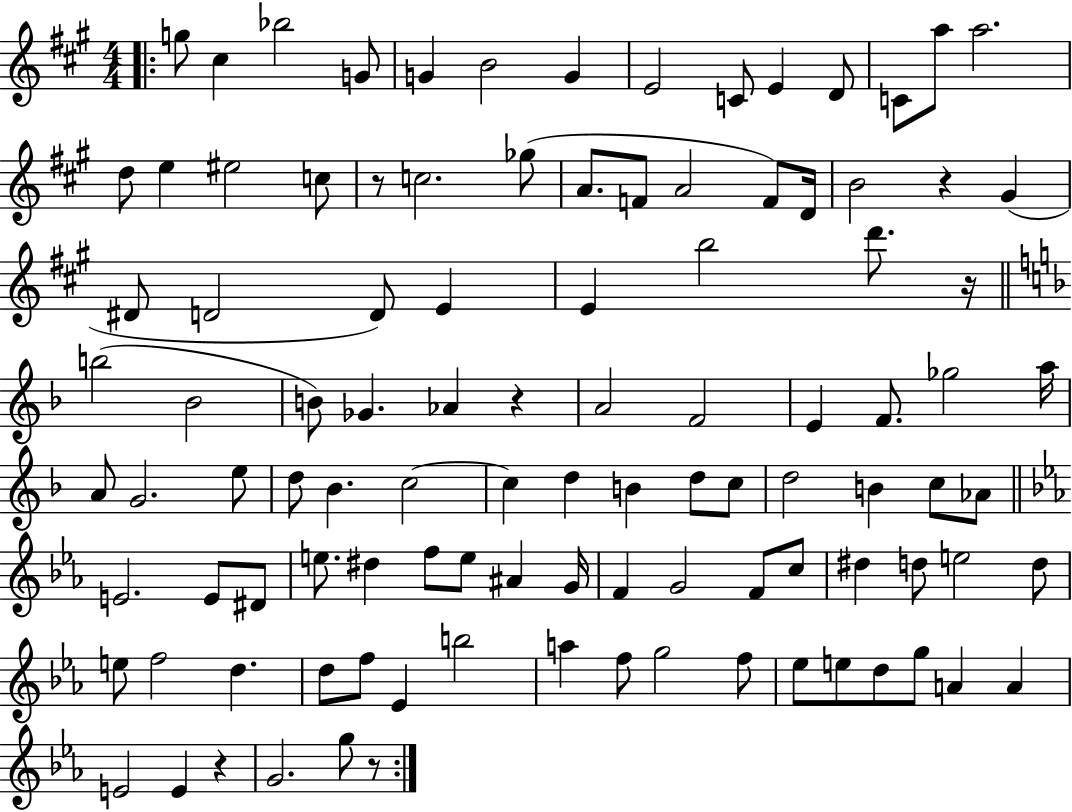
G5/e C#5/q Bb5/h G4/e G4/q B4/h G4/q E4/h C4/e E4/q D4/e C4/e A5/e A5/h. D5/e E5/q E#5/h C5/e R/e C5/h. Gb5/e A4/e. F4/e A4/h F4/e D4/s B4/h R/q G#4/q D#4/e D4/h D4/e E4/q E4/q B5/h D6/e. R/s B5/h Bb4/h B4/e Gb4/q. Ab4/q R/q A4/h F4/h E4/q F4/e. Gb5/h A5/s A4/e G4/h. E5/e D5/e Bb4/q. C5/h C5/q D5/q B4/q D5/e C5/e D5/h B4/q C5/e Ab4/e E4/h. E4/e D#4/e E5/e. D#5/q F5/e E5/e A#4/q G4/s F4/q G4/h F4/e C5/e D#5/q D5/e E5/h D5/e E5/e F5/h D5/q. D5/e F5/e Eb4/q B5/h A5/q F5/e G5/h F5/e Eb5/e E5/e D5/e G5/e A4/q A4/q E4/h E4/q R/q G4/h. G5/e R/e